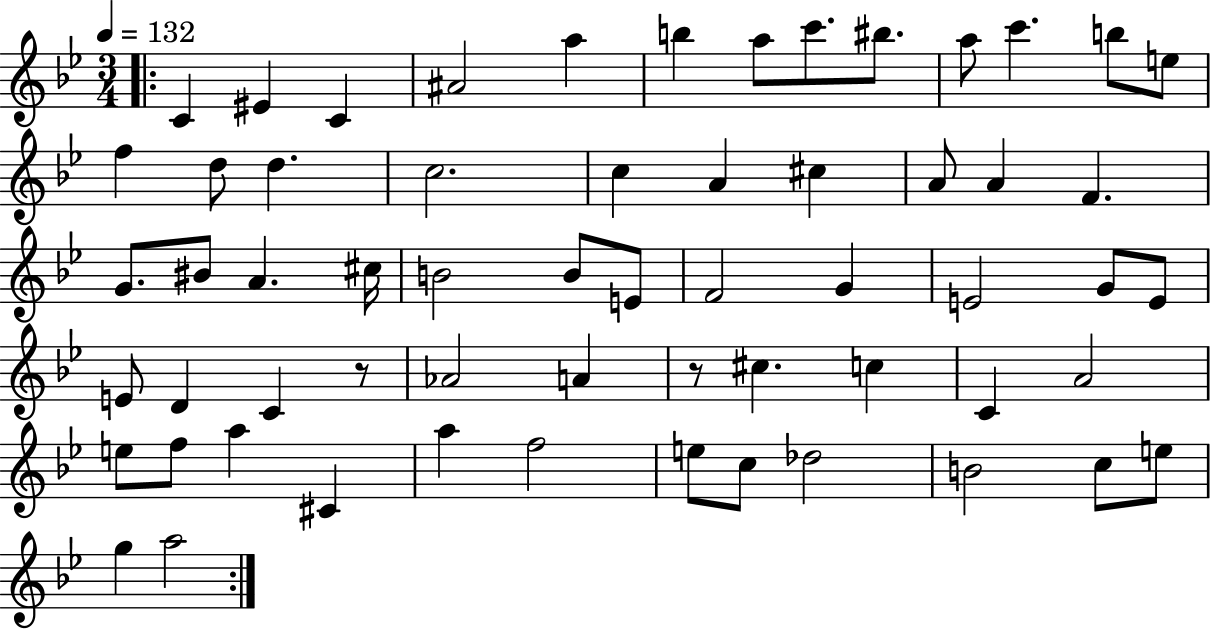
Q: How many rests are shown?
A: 2